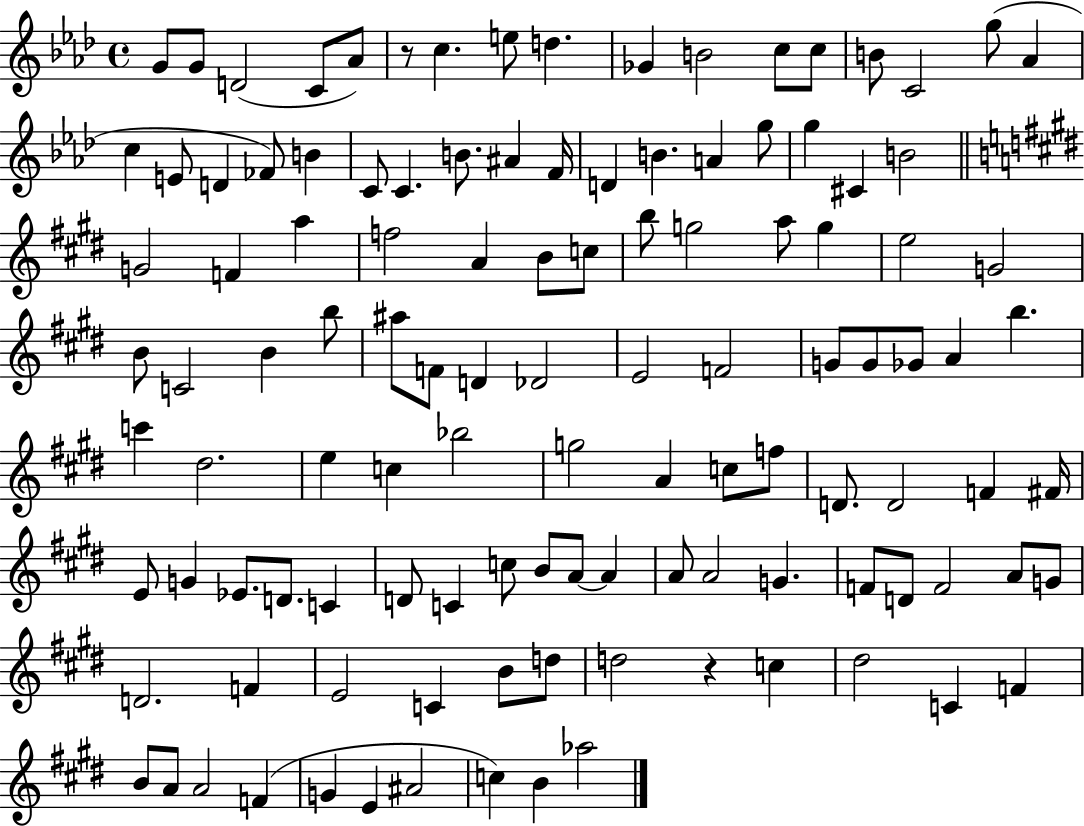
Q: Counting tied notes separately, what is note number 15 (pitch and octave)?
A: G5